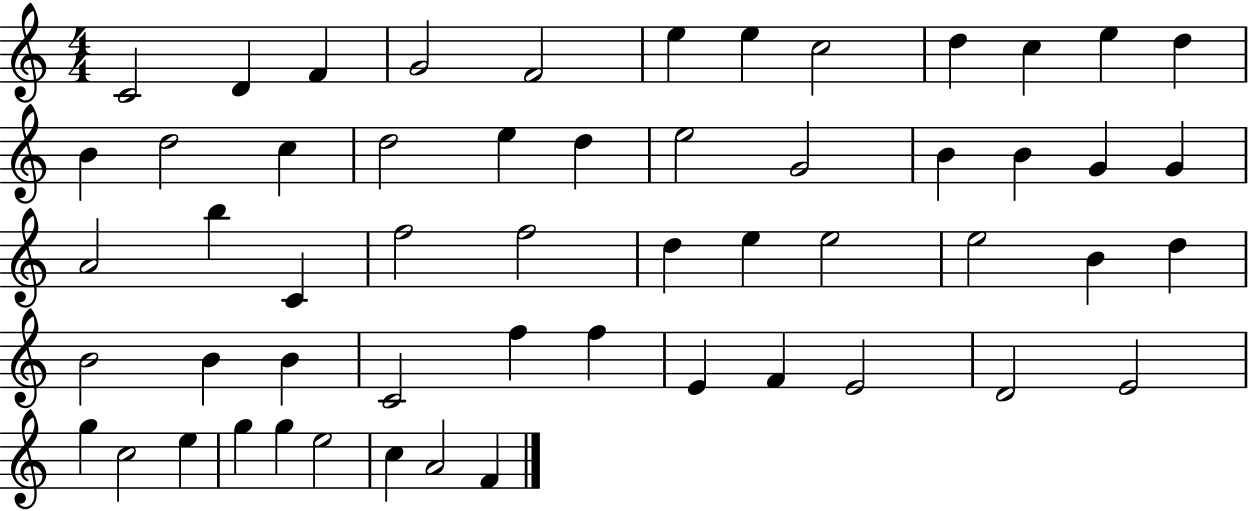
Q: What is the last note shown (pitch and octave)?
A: F4